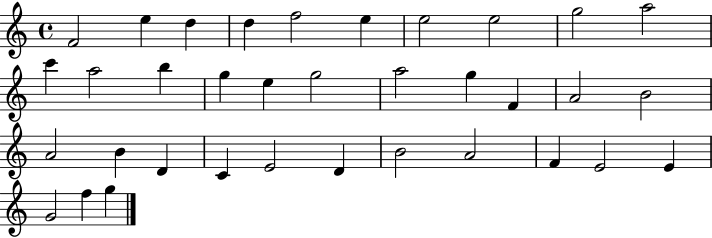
{
  \clef treble
  \time 4/4
  \defaultTimeSignature
  \key c \major
  f'2 e''4 d''4 | d''4 f''2 e''4 | e''2 e''2 | g''2 a''2 | \break c'''4 a''2 b''4 | g''4 e''4 g''2 | a''2 g''4 f'4 | a'2 b'2 | \break a'2 b'4 d'4 | c'4 e'2 d'4 | b'2 a'2 | f'4 e'2 e'4 | \break g'2 f''4 g''4 | \bar "|."
}